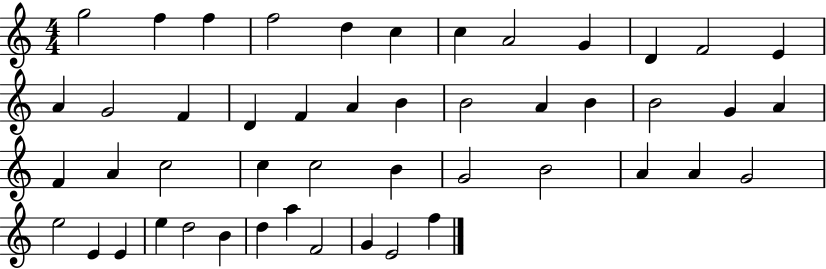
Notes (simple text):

G5/h F5/q F5/q F5/h D5/q C5/q C5/q A4/h G4/q D4/q F4/h E4/q A4/q G4/h F4/q D4/q F4/q A4/q B4/q B4/h A4/q B4/q B4/h G4/q A4/q F4/q A4/q C5/h C5/q C5/h B4/q G4/h B4/h A4/q A4/q G4/h E5/h E4/q E4/q E5/q D5/h B4/q D5/q A5/q F4/h G4/q E4/h F5/q